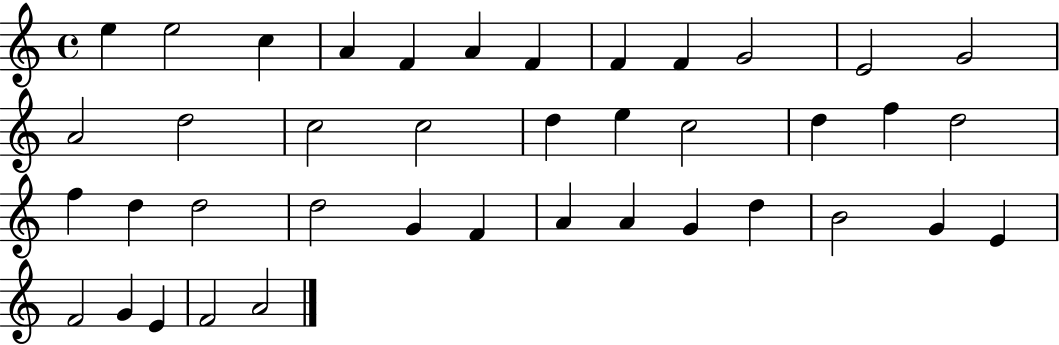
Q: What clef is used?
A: treble